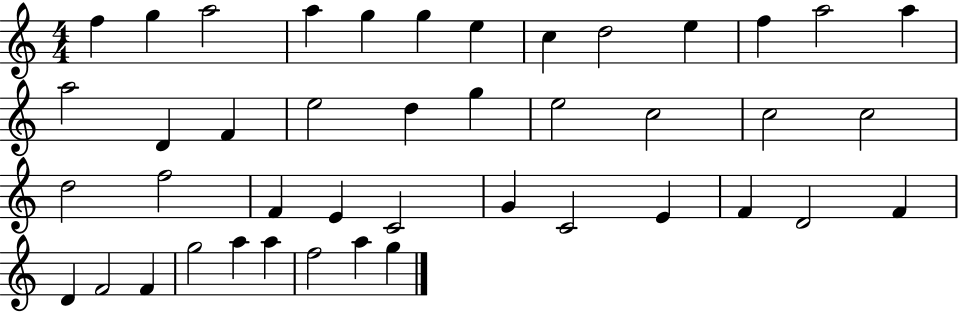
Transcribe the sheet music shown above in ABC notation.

X:1
T:
M:4/4
L:1/8
K:C
f2 g2 a4 | a2 g2 g2 e2 | c2 d4 e2 | f2 a4 a2 |
a4 D2 F2 | e4 d2 g2 | e4 c4 | c4 c4 |
d4 f4 | F2 E2 C4 | G2 C4 E2 | F2 D4 F2 |
D2 F4 F2 | g4 a2 a2 | f4 a2 g2 |]